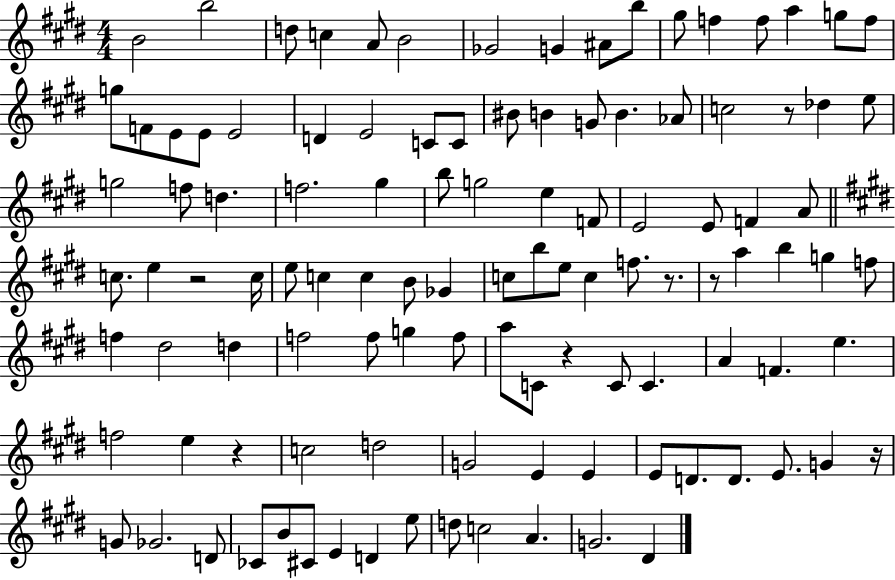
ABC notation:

X:1
T:
M:4/4
L:1/8
K:E
B4 b4 | =d =c2 A B4 | _G4 =G2 ^A b | g =f2 =f a2 =g =f |
=g =F E E E4 | =D2 E4 =C =C | ^B =B2 =G =B3 _A | =c4 z _d2 e |
=g4 =f =d3 | =f6 g2 | b =g4 e2 =F | E4 E =F2 A ||
K:E
=c3/2 e2 z4 =c/2 | e =c2 =c2 B _G2 | =c b e =c2 =f3/2 z3/2 | z a2 b2 =g2 =f |
=f2 d4 =d2 | =f4 =f =g2 =f | a =C z2 =C =C3 | A2 =F3 e3 |
=f4 e2 z2 | =c4 =d4 | =G4 E2 E2 | E =D3/2 =D3/2 E3/2 =G2 z/2 |
=G _G6 =D | _C B ^C E2 =D2 e | =d =c4 A3 | =G6 D2 |]